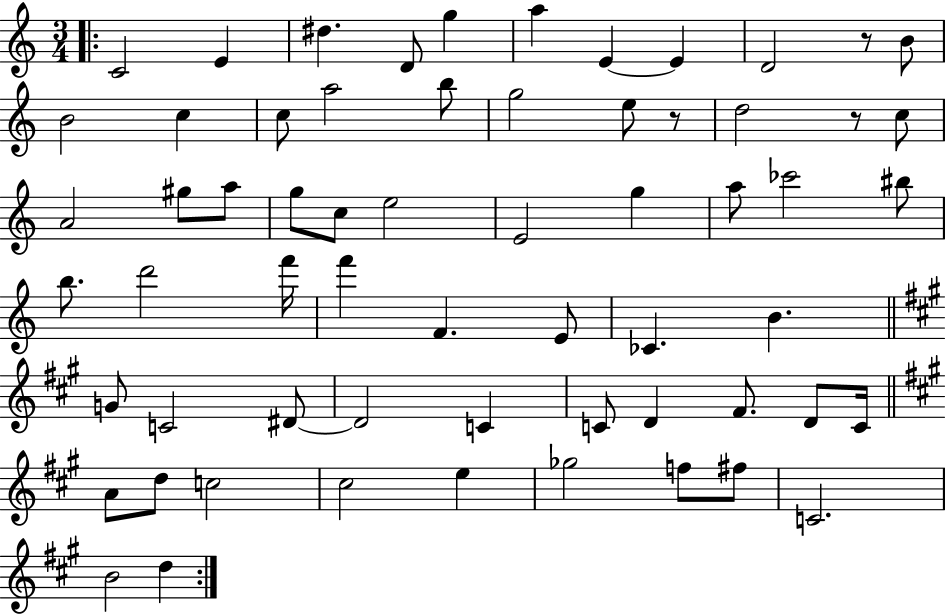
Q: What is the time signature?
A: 3/4